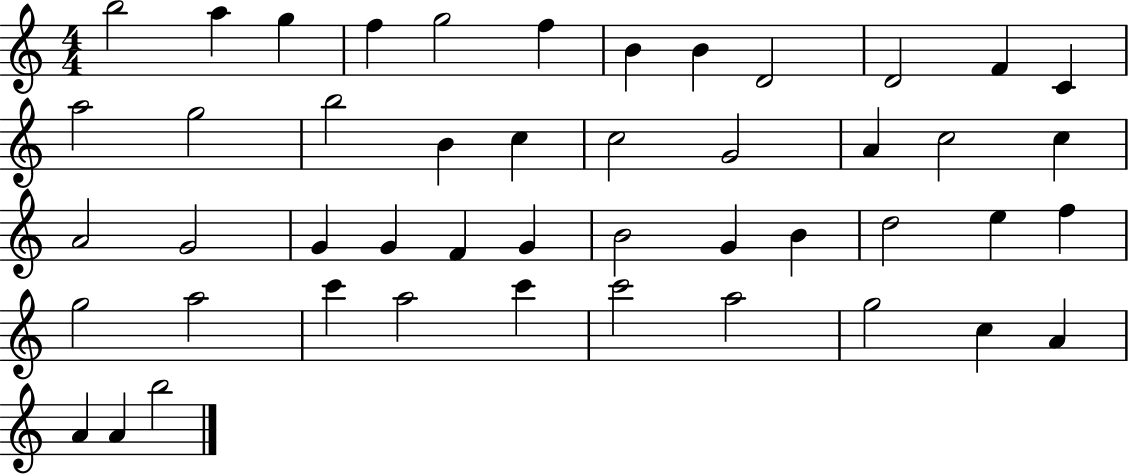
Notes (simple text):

B5/h A5/q G5/q F5/q G5/h F5/q B4/q B4/q D4/h D4/h F4/q C4/q A5/h G5/h B5/h B4/q C5/q C5/h G4/h A4/q C5/h C5/q A4/h G4/h G4/q G4/q F4/q G4/q B4/h G4/q B4/q D5/h E5/q F5/q G5/h A5/h C6/q A5/h C6/q C6/h A5/h G5/h C5/q A4/q A4/q A4/q B5/h